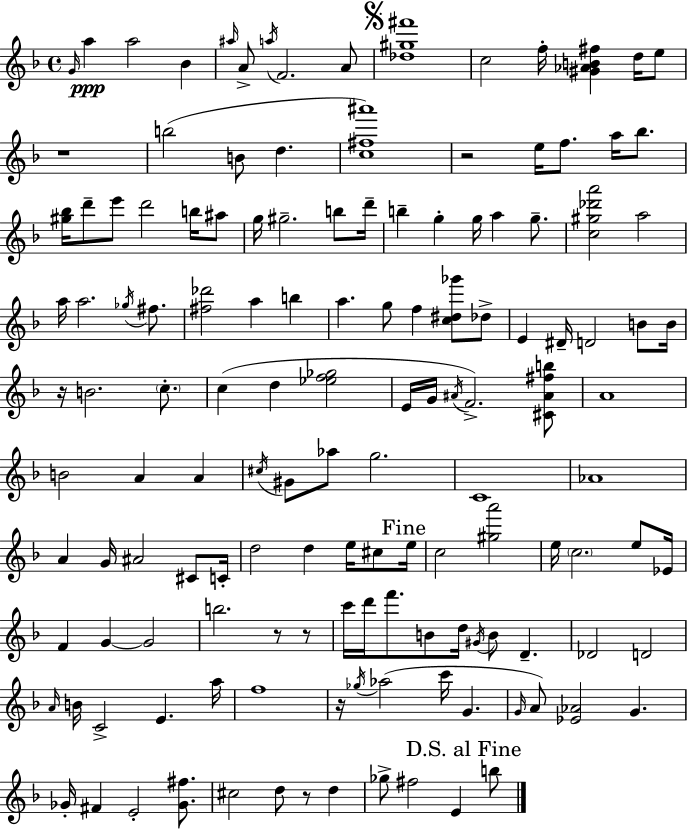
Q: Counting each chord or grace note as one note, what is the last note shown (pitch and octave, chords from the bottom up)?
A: B5